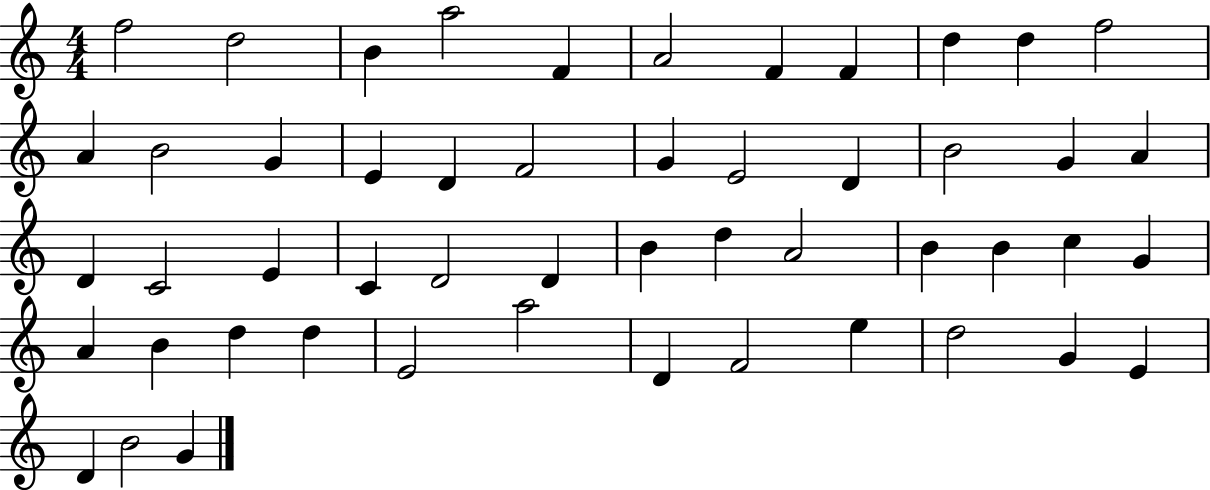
{
  \clef treble
  \numericTimeSignature
  \time 4/4
  \key c \major
  f''2 d''2 | b'4 a''2 f'4 | a'2 f'4 f'4 | d''4 d''4 f''2 | \break a'4 b'2 g'4 | e'4 d'4 f'2 | g'4 e'2 d'4 | b'2 g'4 a'4 | \break d'4 c'2 e'4 | c'4 d'2 d'4 | b'4 d''4 a'2 | b'4 b'4 c''4 g'4 | \break a'4 b'4 d''4 d''4 | e'2 a''2 | d'4 f'2 e''4 | d''2 g'4 e'4 | \break d'4 b'2 g'4 | \bar "|."
}